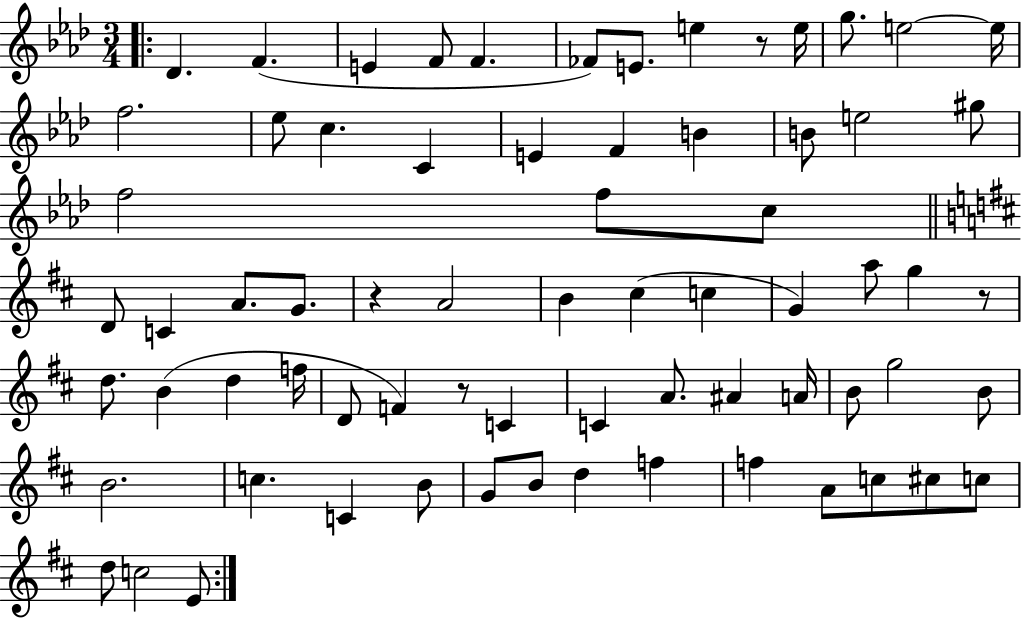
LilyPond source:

{
  \clef treble
  \numericTimeSignature
  \time 3/4
  \key aes \major
  \repeat volta 2 { \bar ".|:" des'4. f'4.( | e'4 f'8 f'4. | fes'8) e'8. e''4 r8 e''16 | g''8. e''2~ e''16 | \break f''2. | ees''8 c''4. c'4 | e'4 f'4 b'4 | b'8 e''2 gis''8 | \break f''2 f''8 c''8 | \bar "||" \break \key d \major d'8 c'4 a'8. g'8. | r4 a'2 | b'4 cis''4( c''4 | g'4) a''8 g''4 r8 | \break d''8. b'4( d''4 f''16 | d'8 f'4) r8 c'4 | c'4 a'8. ais'4 a'16 | b'8 g''2 b'8 | \break b'2. | c''4. c'4 b'8 | g'8 b'8 d''4 f''4 | f''4 a'8 c''8 cis''8 c''8 | \break d''8 c''2 e'8 | }
}